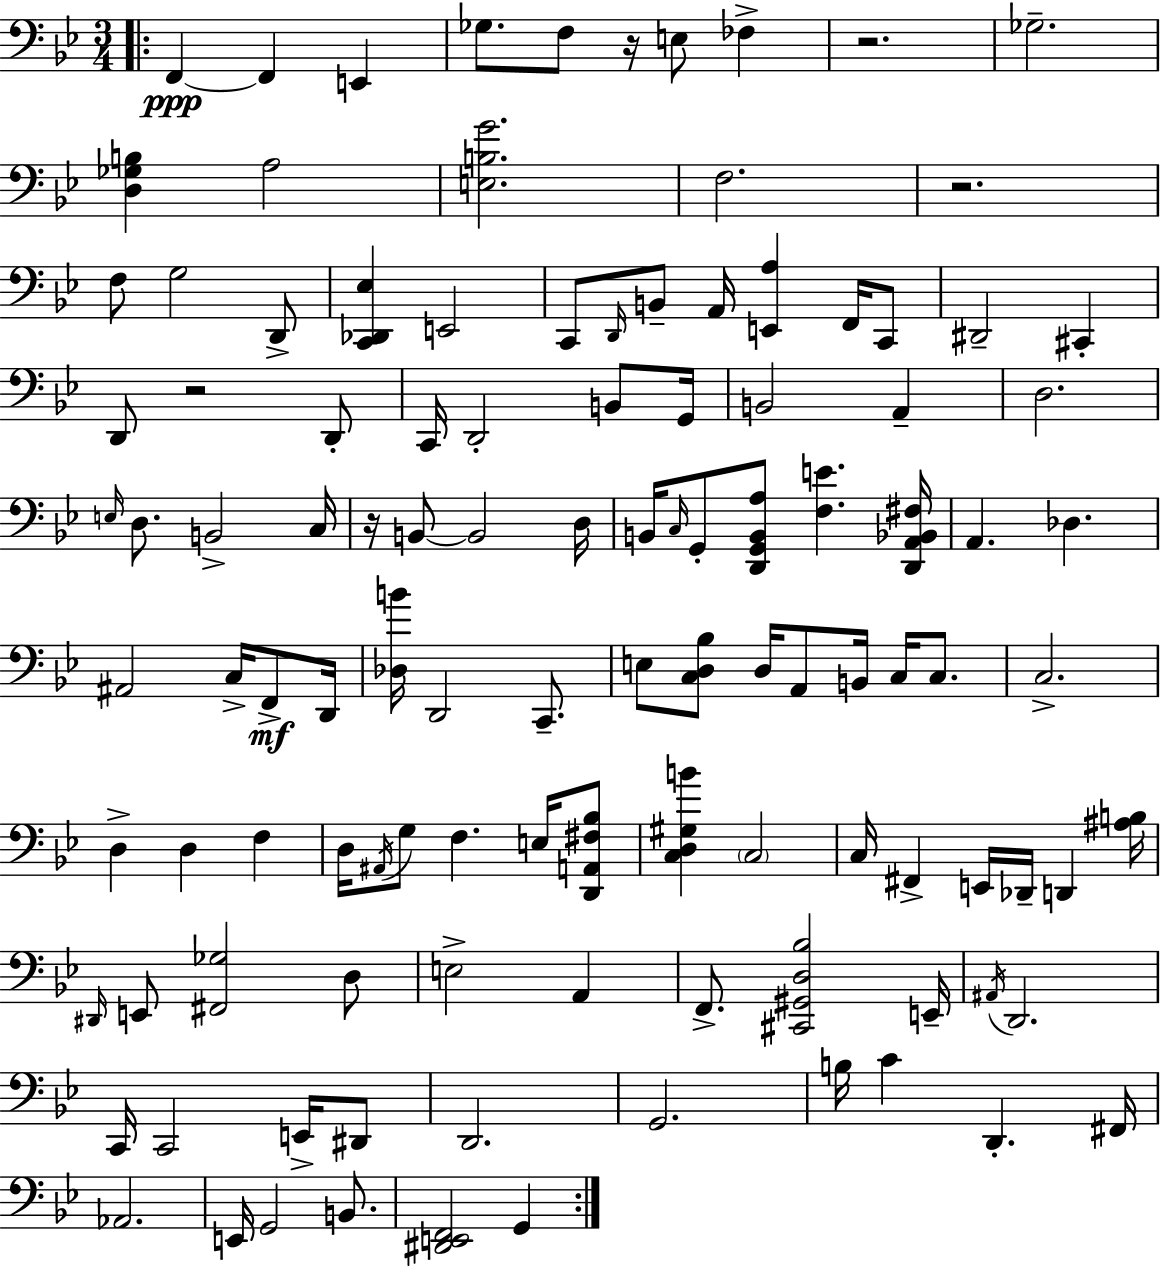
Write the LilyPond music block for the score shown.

{
  \clef bass
  \numericTimeSignature
  \time 3/4
  \key bes \major
  \repeat volta 2 { \bar ".|:" f,4~\ppp f,4 e,4 | ges8. f8 r16 e8 fes4-> | r2. | ges2.-- | \break <d ges b>4 a2 | <e b g'>2. | f2. | r2. | \break f8 g2 d,8-> | <c, des, ees>4 e,2 | c,8 \grace { d,16 } b,8-- a,16 <e, a>4 f,16 c,8 | dis,2-- cis,4-. | \break d,8 r2 d,8-. | c,16 d,2-. b,8 g,16 | b,2 a,4-- | d2. | \break \grace { e16 } d8. b,2-> c16 | r16 b,8~ b,2 d16 | b,16 \grace { c16 } g,8-. <d, g, b, a>8 <f e'>4. <d, a, bes, fis>16 | a,4. des4. | \break ais,2 c16-> f,8->\mf d,16 | <des b'>16 d,2 c,8.-- | e8 <c d bes>8 d16 a,8 b,16 c16 c8. | c2.-> | \break d4-> d4 f4 | d16 \acciaccatura { ais,16 } g8 f4. e16 <d, a, fis bes>8 | <c d gis b'>4 \parenthesize c2 | c16 fis,4-> e,16 des,16-- d,4 <ais b>16 | \break \grace { dis,16 } e,8 <fis, ges>2 d8 | e2-> a,4 | f,8.-> <cis, gis, d bes>2 e,16-- | \acciaccatura { ais,16 } d,2. | \break c,16 c,2 e,16-> dis,8 | d,2. | g,2. | b16 c'4 d,4.-. fis,16 | \break aes,2. | e,16 g,2 b,8. | <dis, e, f,>2 g,4 | }
}